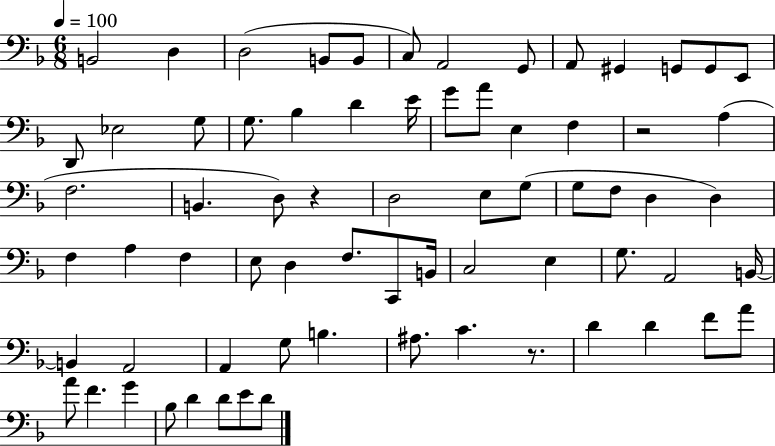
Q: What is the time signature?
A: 6/8